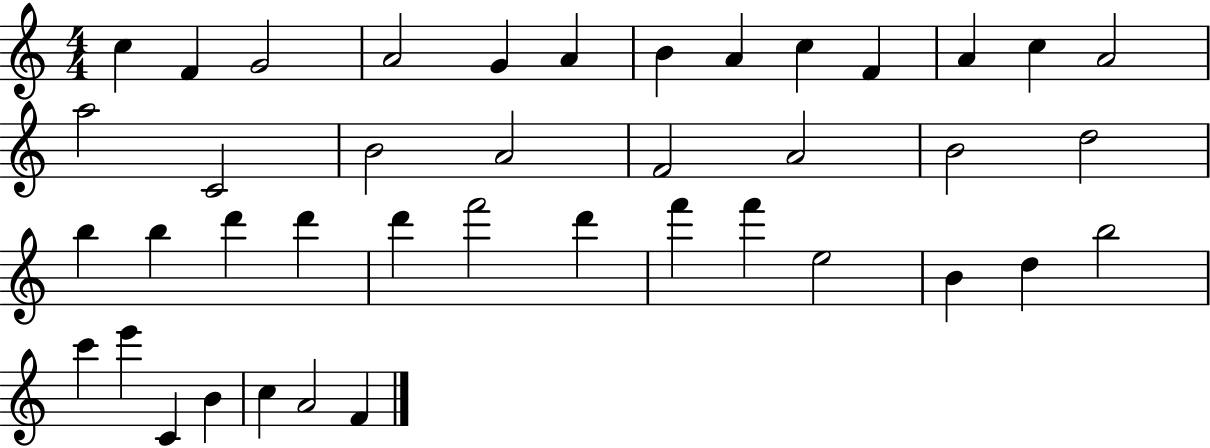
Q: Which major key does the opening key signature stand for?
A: C major